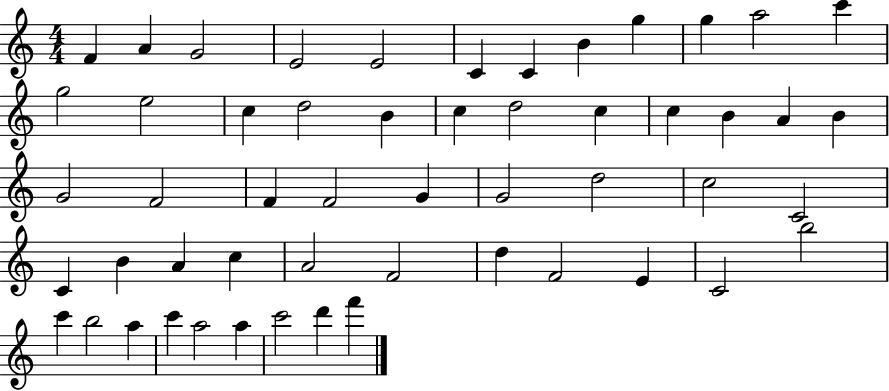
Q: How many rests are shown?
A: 0